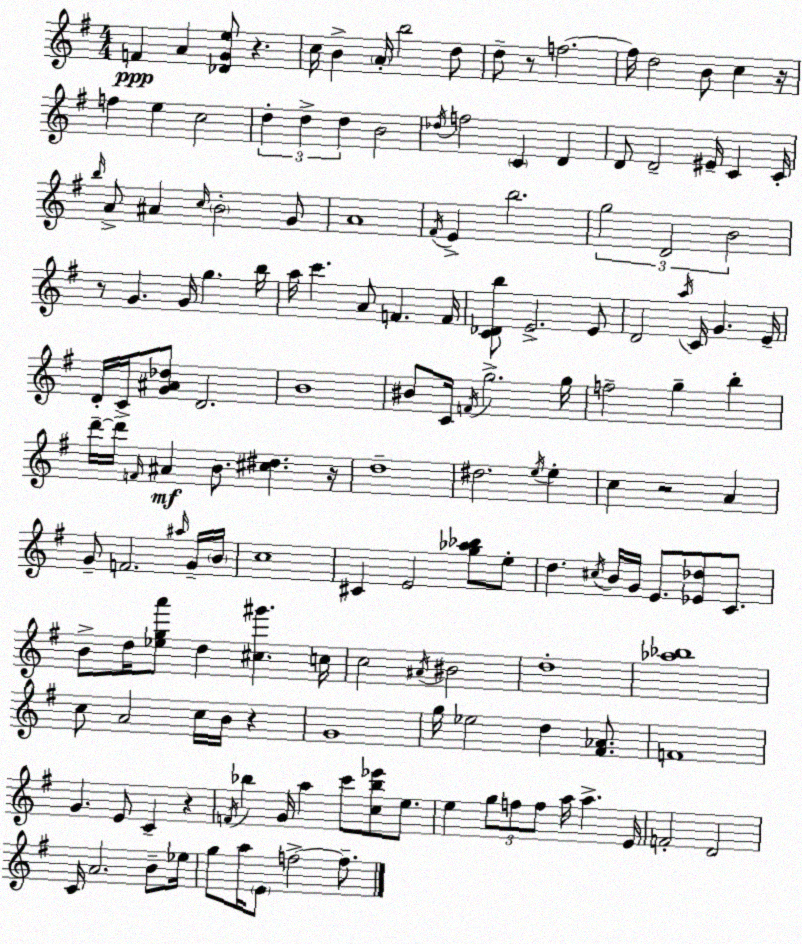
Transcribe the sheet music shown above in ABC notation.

X:1
T:
M:4/4
L:1/8
K:Em
!ppp!=F2 A2 [_DGe] z3 | c/2 !accent!B2 .A/2 b4 d | !tenuto!d z =f6- | =f/2 d4 B c2 z/2 |
=f2 e2 c4 | (3.d2 !accent!d2 d2 B4 | {/_d/2} =f4 C2 =D2 | D !tenuto!D4 !tenuto!^E/2 C2 .C/2 |
{b/2} !accent!A ^A2 {c/2} .B4 G | A8 | {/F/2} !accent!E2 b6 | (3g4 D4 B4 |
z G3 G/2 g3 b/2 | a/2 c'3 A =F3 =F/2 | [C_Db] !accent!E6 E | D4 {/a/2} C/2 G3 !tenuto!E/2 |
.D/2 !accent!C/2 [G^A_d] =D6 | B8 | ^B C/2 {/=F/2} !accent!g6 g/2 | !tenuto!=f4 !tenuto!g2 .b2 |
!tenuto!d'/2- d'/2 {=F/2} !mf!^A2 B3/2 [^c^d]3 z/2 | !tenuto!d8 | ^d6 {/e/2} .e2 | c2 z4 A2 |
!tenuto!G =F6 {^a/2} !tenuto!G/2 B/2 | c8 | ^C2 E4 [g_a_b] .e | d3 {/^c/2} B/2 G/2 E3/2 [_E_d] =C3/2 |
!accent!B d/2 [_ega'] d2 [^c^g']3 =c/2 | c4 {/^A/2} ^B4 | .d8 | [_a_b]8 |
c A4 c/2 B/2 z2 | G8 | g/2 _e4 d2 [F_A]3/2 | =F8 |
G3 E !tenuto!C2 z2 | {/=F/2} _b2 G/2 a2 c' [c_b_e'] =e3/2 | e2 (3g =f =f a/2 !accent!a3 E/2 | .=F4 D4 |
C/2 A6 !tenuto!B _e/2 | g a/2 E !accent!=f4- !tenuto!=f3/2 |]